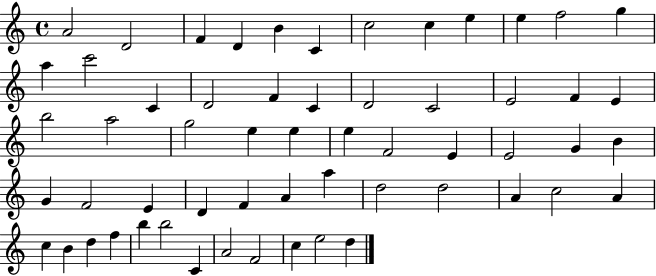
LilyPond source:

{
  \clef treble
  \time 4/4
  \defaultTimeSignature
  \key c \major
  a'2 d'2 | f'4 d'4 b'4 c'4 | c''2 c''4 e''4 | e''4 f''2 g''4 | \break a''4 c'''2 c'4 | d'2 f'4 c'4 | d'2 c'2 | e'2 f'4 e'4 | \break b''2 a''2 | g''2 e''4 e''4 | e''4 f'2 e'4 | e'2 g'4 b'4 | \break g'4 f'2 e'4 | d'4 f'4 a'4 a''4 | d''2 d''2 | a'4 c''2 a'4 | \break c''4 b'4 d''4 f''4 | b''4 b''2 c'4 | a'2 f'2 | c''4 e''2 d''4 | \break \bar "|."
}